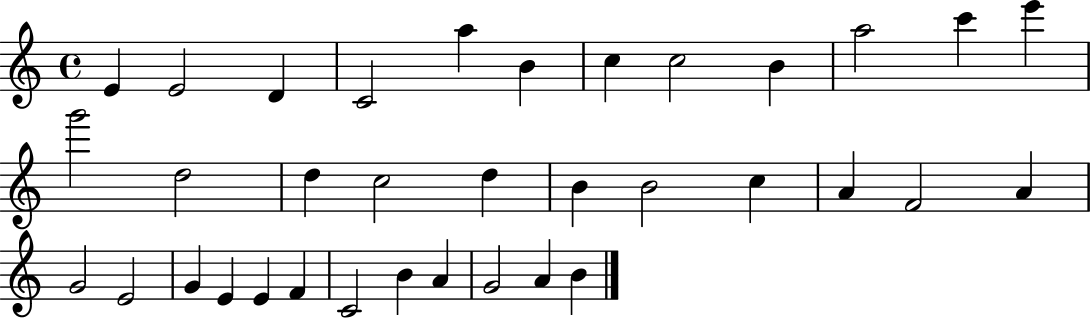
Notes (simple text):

E4/q E4/h D4/q C4/h A5/q B4/q C5/q C5/h B4/q A5/h C6/q E6/q G6/h D5/h D5/q C5/h D5/q B4/q B4/h C5/q A4/q F4/h A4/q G4/h E4/h G4/q E4/q E4/q F4/q C4/h B4/q A4/q G4/h A4/q B4/q